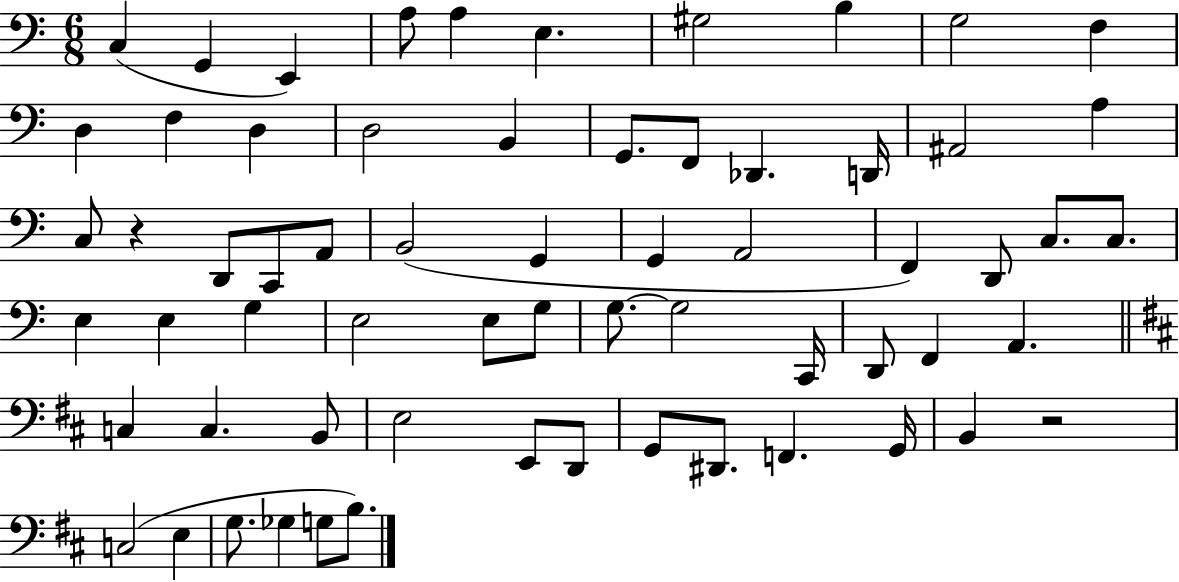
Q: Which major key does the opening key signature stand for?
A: C major